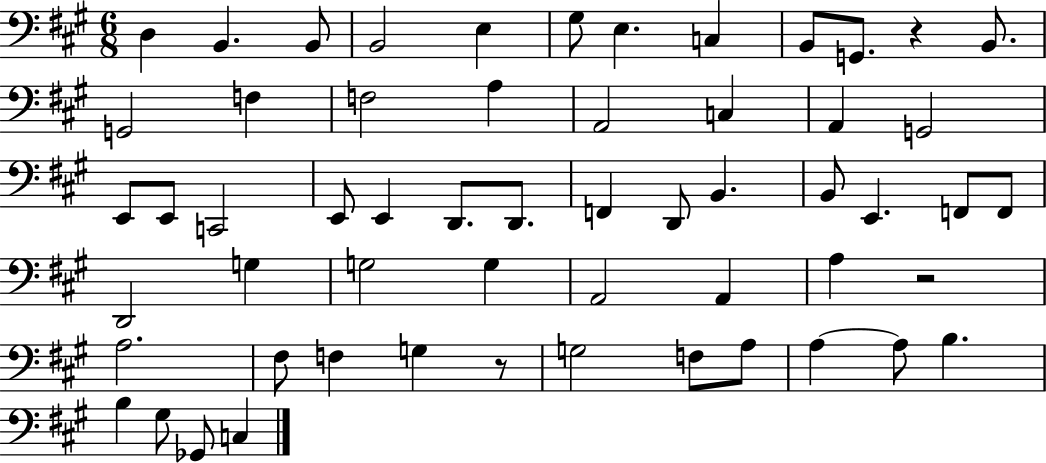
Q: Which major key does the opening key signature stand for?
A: A major